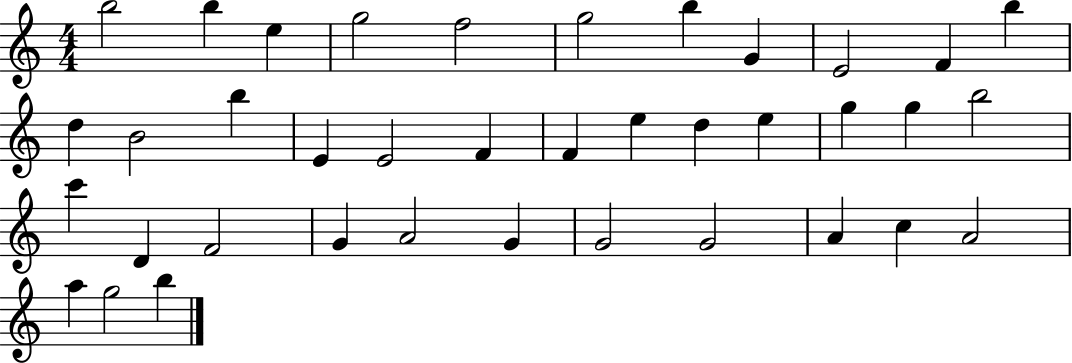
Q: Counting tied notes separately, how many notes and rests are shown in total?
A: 38